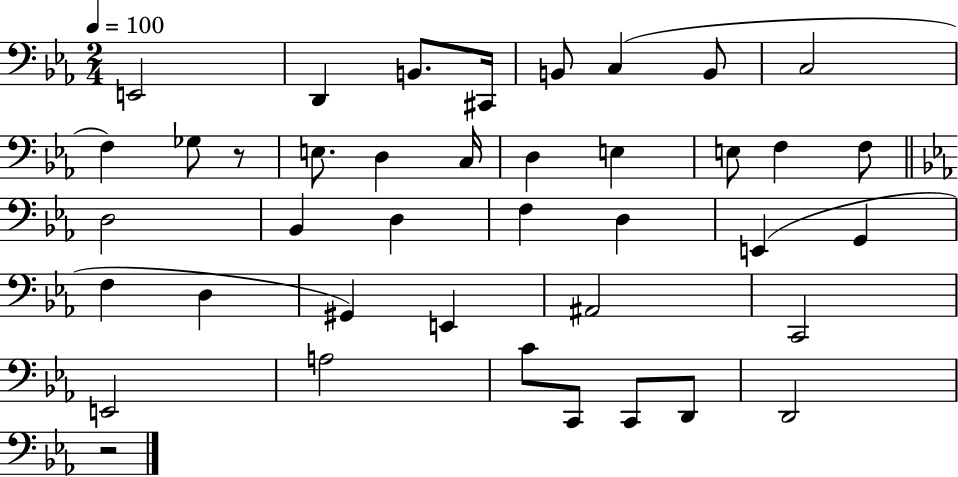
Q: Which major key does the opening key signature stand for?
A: Eb major